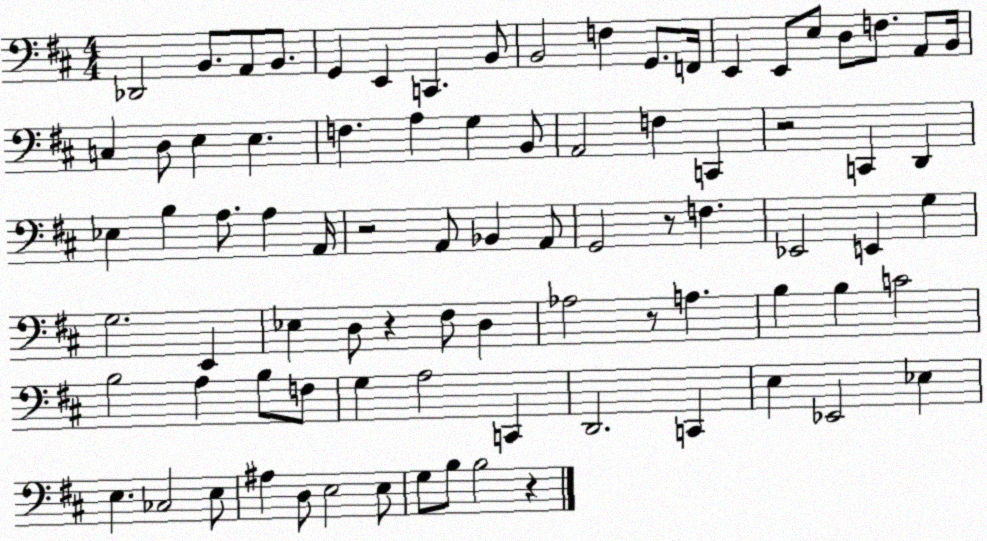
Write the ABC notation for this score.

X:1
T:
M:4/4
L:1/8
K:D clef=bass
_D,,4 B,,3/2 A,, B,,3/2 | G,,2 E,,2 =C,,3 B,, | B,,4 =F,2 G,,3/2 =F,,/2 | E,,2 E,, E, D, =F,3/2 A,, B,,/2 |
=C,2 D, E,2 E,3 | =F,3 A,2 G,2 B,, | A,,4 =F,2 =C,,2 | z4 =C,,2 D,,2 |
_E,2 B,2 A,3/2 A,2 A,,/2 | z4 A,, _B,,2 A,, | G,,4 z =F,3 | _E,,4 =E,,2 G,2 |
G,6 E,,2 | _E,2 D, z2 F, D,2 | _A,4 z =A,3 | B,2 B,2 =C4 |
B,4 A,2 B, =F, | G,2 A,4 =C,,2 | D,,6 =C,,2 | E,2 _E,,4 _E,2 |
E,3 _C,4 E, | ^A,2 D, E,4 E, | G, B, B,4 z2 |]